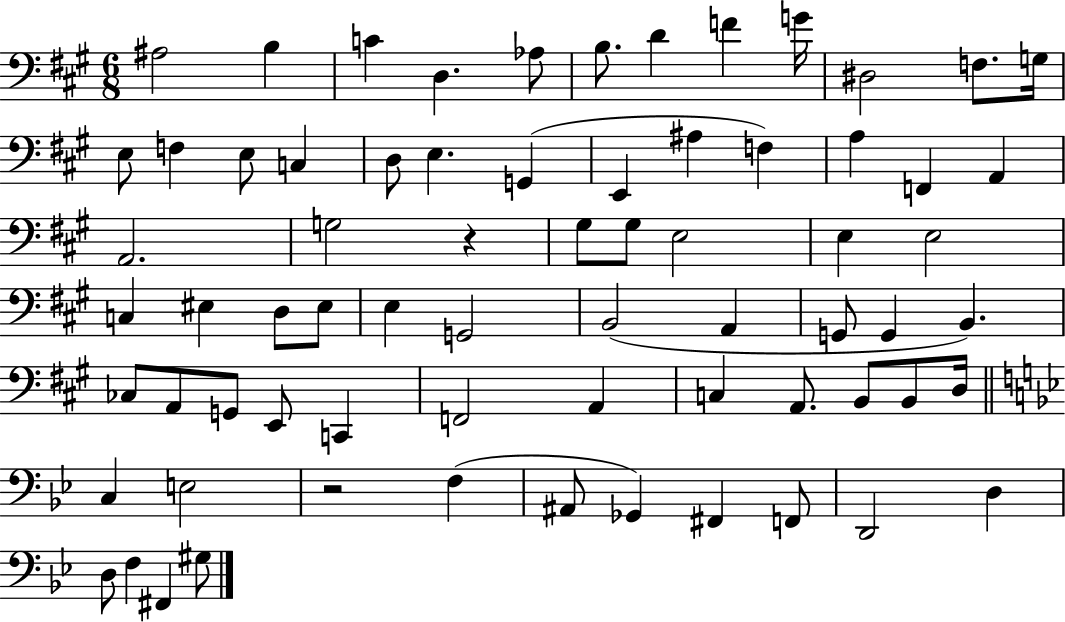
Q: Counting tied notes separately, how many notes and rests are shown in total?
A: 70